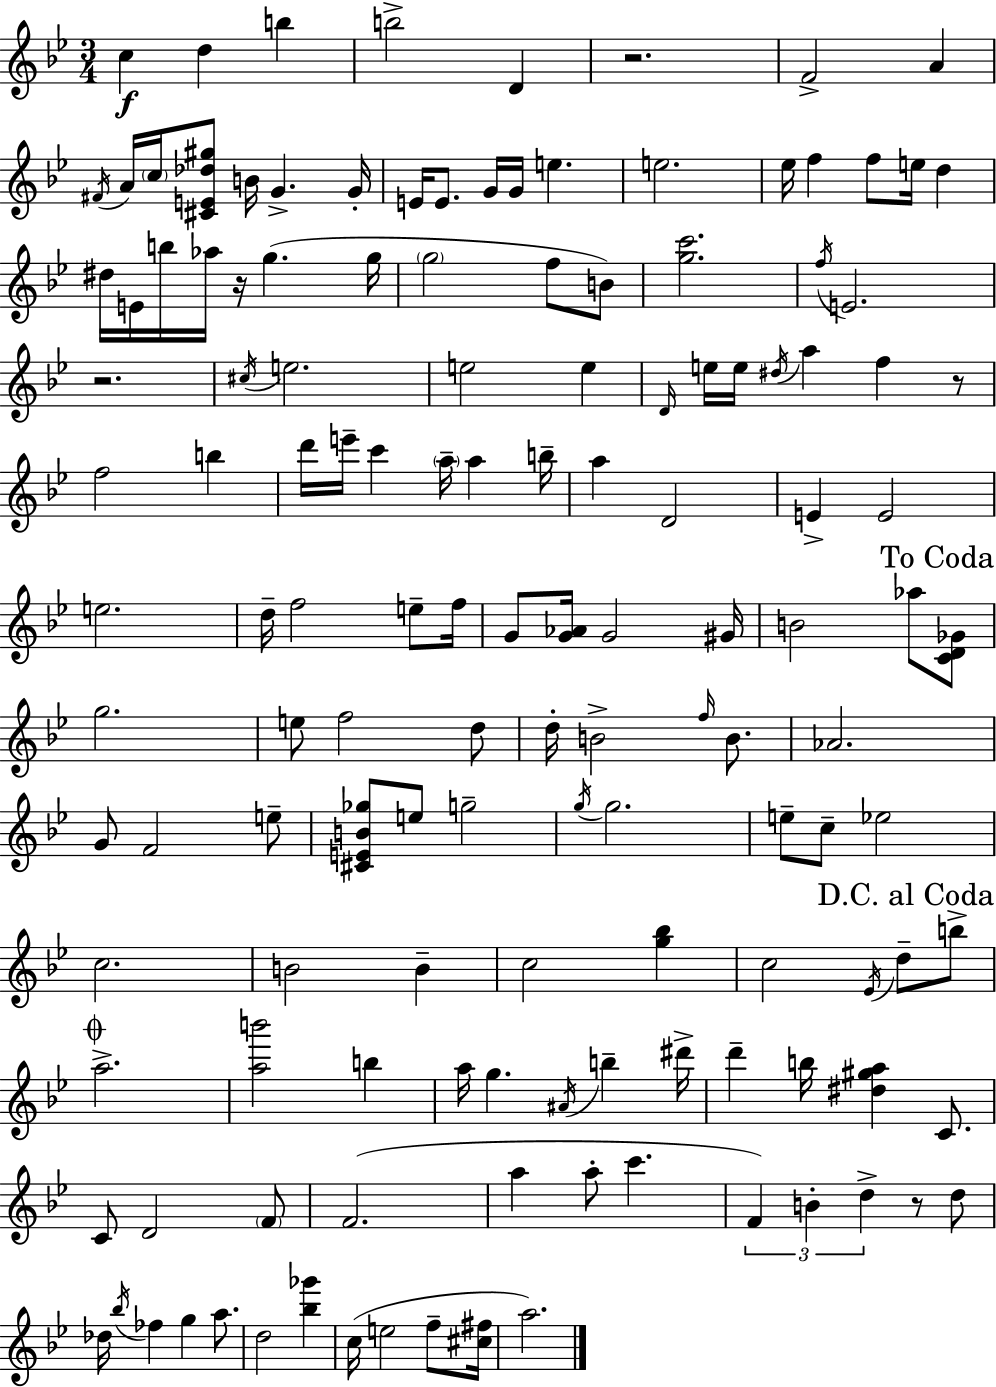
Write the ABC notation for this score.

X:1
T:
M:3/4
L:1/8
K:Bb
!f!c2 d2 =b2 | !accent!=b4 D2 | z6 | !accent!F4 A2 |
{/^F/2} A/2 c/2 [^C=E_d^g] =B/2 !accent!=G3 .=G/2 | =E/2 =E3/2 G/2 G/2 =e3 | =e6 | e/2 f2 f =e/2 d2 |
^d/2 =E/2 =b/2 _a/2 z/2 (g3 g/2 | g4 f =B) | [gc']6 | {/f/2} =E6 |
z6 | {/^c/2} =e6 | =e4 =e2 | {D/2} =e/2 =e/2 {/^d/2} a2 f2 z |
f4 =b2 | d'/2 !tenuto!=e'/2 c'2 !tenuto!a/2 a2 !tenuto!=b/2 | a2 D4 | !accent!=E2 =E4 |
=e6 | !tenuto!d/2 f4 !tenuto!=e f/2 | G [G_A]/2 G4 ^G/2 | =B4 _a [CD_G] "^To Coda"|
g6 | =e f4 d | .d/2 !accent!=B4 {f/2} =B3/2 | _A6 |
G F4 !tenuto!=e | [^C=E=B_g] =e !tenuto!=g4 | {/g/2} g6 | !tenuto!=e !tenuto!c _e4 |
c6 | =B4 !tenuto!=B2 | c4 [gb]2 | c4 {/E/2} !tenuto!d !accent!=b "^D.C. al Coda"|
!coda!!accent!a6 | [a=b']4 =b2 | a/2 g3 {/^A/2} !tenuto!=b2 !accent!^d'/2 | !tenuto!d'2 =b/2 [^d^ga]2 C3/2 |
C D4 F | (F6 | a2 .a c'3 | (3F2) .=B2 !accent!d2 z d |
_d/2 {/b/2} _f2 g2 a3/2 | d4 [b_g']2 | (c/2 =e4 !tenuto!f [^c^f]/2 | a6) |]